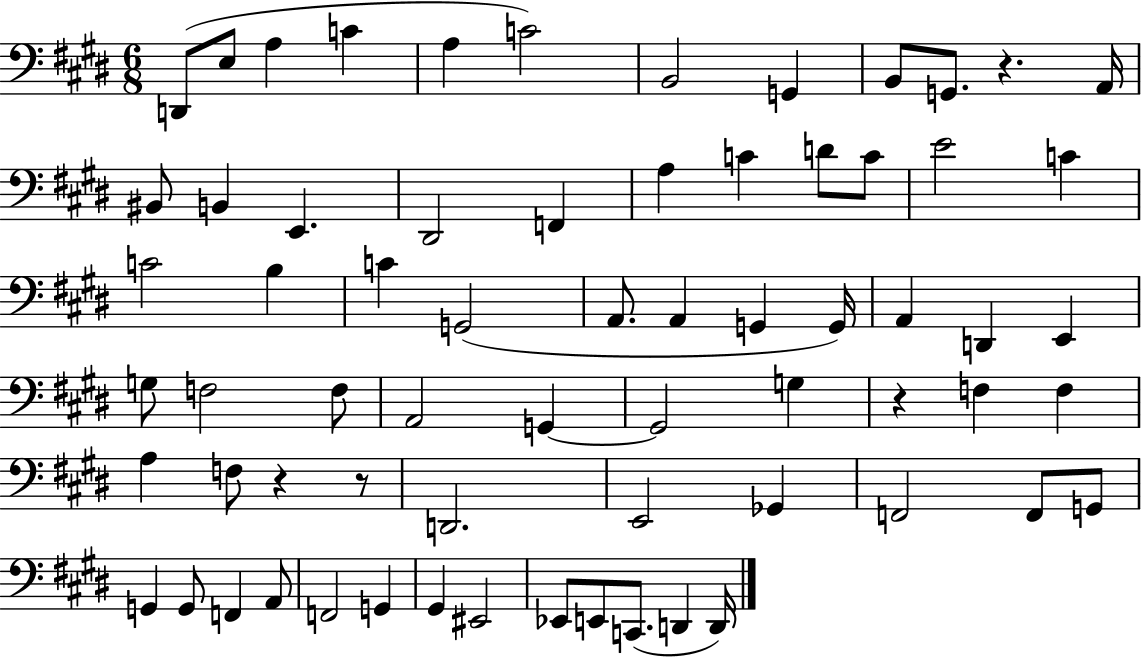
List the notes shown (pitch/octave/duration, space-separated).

D2/e E3/e A3/q C4/q A3/q C4/h B2/h G2/q B2/e G2/e. R/q. A2/s B#2/e B2/q E2/q. D#2/h F2/q A3/q C4/q D4/e C4/e E4/h C4/q C4/h B3/q C4/q G2/h A2/e. A2/q G2/q G2/s A2/q D2/q E2/q G3/e F3/h F3/e A2/h G2/q G2/h G3/q R/q F3/q F3/q A3/q F3/e R/q R/e D2/h. E2/h Gb2/q F2/h F2/e G2/e G2/q G2/e F2/q A2/e F2/h G2/q G#2/q E#2/h Eb2/e E2/e C2/e. D2/q D2/s